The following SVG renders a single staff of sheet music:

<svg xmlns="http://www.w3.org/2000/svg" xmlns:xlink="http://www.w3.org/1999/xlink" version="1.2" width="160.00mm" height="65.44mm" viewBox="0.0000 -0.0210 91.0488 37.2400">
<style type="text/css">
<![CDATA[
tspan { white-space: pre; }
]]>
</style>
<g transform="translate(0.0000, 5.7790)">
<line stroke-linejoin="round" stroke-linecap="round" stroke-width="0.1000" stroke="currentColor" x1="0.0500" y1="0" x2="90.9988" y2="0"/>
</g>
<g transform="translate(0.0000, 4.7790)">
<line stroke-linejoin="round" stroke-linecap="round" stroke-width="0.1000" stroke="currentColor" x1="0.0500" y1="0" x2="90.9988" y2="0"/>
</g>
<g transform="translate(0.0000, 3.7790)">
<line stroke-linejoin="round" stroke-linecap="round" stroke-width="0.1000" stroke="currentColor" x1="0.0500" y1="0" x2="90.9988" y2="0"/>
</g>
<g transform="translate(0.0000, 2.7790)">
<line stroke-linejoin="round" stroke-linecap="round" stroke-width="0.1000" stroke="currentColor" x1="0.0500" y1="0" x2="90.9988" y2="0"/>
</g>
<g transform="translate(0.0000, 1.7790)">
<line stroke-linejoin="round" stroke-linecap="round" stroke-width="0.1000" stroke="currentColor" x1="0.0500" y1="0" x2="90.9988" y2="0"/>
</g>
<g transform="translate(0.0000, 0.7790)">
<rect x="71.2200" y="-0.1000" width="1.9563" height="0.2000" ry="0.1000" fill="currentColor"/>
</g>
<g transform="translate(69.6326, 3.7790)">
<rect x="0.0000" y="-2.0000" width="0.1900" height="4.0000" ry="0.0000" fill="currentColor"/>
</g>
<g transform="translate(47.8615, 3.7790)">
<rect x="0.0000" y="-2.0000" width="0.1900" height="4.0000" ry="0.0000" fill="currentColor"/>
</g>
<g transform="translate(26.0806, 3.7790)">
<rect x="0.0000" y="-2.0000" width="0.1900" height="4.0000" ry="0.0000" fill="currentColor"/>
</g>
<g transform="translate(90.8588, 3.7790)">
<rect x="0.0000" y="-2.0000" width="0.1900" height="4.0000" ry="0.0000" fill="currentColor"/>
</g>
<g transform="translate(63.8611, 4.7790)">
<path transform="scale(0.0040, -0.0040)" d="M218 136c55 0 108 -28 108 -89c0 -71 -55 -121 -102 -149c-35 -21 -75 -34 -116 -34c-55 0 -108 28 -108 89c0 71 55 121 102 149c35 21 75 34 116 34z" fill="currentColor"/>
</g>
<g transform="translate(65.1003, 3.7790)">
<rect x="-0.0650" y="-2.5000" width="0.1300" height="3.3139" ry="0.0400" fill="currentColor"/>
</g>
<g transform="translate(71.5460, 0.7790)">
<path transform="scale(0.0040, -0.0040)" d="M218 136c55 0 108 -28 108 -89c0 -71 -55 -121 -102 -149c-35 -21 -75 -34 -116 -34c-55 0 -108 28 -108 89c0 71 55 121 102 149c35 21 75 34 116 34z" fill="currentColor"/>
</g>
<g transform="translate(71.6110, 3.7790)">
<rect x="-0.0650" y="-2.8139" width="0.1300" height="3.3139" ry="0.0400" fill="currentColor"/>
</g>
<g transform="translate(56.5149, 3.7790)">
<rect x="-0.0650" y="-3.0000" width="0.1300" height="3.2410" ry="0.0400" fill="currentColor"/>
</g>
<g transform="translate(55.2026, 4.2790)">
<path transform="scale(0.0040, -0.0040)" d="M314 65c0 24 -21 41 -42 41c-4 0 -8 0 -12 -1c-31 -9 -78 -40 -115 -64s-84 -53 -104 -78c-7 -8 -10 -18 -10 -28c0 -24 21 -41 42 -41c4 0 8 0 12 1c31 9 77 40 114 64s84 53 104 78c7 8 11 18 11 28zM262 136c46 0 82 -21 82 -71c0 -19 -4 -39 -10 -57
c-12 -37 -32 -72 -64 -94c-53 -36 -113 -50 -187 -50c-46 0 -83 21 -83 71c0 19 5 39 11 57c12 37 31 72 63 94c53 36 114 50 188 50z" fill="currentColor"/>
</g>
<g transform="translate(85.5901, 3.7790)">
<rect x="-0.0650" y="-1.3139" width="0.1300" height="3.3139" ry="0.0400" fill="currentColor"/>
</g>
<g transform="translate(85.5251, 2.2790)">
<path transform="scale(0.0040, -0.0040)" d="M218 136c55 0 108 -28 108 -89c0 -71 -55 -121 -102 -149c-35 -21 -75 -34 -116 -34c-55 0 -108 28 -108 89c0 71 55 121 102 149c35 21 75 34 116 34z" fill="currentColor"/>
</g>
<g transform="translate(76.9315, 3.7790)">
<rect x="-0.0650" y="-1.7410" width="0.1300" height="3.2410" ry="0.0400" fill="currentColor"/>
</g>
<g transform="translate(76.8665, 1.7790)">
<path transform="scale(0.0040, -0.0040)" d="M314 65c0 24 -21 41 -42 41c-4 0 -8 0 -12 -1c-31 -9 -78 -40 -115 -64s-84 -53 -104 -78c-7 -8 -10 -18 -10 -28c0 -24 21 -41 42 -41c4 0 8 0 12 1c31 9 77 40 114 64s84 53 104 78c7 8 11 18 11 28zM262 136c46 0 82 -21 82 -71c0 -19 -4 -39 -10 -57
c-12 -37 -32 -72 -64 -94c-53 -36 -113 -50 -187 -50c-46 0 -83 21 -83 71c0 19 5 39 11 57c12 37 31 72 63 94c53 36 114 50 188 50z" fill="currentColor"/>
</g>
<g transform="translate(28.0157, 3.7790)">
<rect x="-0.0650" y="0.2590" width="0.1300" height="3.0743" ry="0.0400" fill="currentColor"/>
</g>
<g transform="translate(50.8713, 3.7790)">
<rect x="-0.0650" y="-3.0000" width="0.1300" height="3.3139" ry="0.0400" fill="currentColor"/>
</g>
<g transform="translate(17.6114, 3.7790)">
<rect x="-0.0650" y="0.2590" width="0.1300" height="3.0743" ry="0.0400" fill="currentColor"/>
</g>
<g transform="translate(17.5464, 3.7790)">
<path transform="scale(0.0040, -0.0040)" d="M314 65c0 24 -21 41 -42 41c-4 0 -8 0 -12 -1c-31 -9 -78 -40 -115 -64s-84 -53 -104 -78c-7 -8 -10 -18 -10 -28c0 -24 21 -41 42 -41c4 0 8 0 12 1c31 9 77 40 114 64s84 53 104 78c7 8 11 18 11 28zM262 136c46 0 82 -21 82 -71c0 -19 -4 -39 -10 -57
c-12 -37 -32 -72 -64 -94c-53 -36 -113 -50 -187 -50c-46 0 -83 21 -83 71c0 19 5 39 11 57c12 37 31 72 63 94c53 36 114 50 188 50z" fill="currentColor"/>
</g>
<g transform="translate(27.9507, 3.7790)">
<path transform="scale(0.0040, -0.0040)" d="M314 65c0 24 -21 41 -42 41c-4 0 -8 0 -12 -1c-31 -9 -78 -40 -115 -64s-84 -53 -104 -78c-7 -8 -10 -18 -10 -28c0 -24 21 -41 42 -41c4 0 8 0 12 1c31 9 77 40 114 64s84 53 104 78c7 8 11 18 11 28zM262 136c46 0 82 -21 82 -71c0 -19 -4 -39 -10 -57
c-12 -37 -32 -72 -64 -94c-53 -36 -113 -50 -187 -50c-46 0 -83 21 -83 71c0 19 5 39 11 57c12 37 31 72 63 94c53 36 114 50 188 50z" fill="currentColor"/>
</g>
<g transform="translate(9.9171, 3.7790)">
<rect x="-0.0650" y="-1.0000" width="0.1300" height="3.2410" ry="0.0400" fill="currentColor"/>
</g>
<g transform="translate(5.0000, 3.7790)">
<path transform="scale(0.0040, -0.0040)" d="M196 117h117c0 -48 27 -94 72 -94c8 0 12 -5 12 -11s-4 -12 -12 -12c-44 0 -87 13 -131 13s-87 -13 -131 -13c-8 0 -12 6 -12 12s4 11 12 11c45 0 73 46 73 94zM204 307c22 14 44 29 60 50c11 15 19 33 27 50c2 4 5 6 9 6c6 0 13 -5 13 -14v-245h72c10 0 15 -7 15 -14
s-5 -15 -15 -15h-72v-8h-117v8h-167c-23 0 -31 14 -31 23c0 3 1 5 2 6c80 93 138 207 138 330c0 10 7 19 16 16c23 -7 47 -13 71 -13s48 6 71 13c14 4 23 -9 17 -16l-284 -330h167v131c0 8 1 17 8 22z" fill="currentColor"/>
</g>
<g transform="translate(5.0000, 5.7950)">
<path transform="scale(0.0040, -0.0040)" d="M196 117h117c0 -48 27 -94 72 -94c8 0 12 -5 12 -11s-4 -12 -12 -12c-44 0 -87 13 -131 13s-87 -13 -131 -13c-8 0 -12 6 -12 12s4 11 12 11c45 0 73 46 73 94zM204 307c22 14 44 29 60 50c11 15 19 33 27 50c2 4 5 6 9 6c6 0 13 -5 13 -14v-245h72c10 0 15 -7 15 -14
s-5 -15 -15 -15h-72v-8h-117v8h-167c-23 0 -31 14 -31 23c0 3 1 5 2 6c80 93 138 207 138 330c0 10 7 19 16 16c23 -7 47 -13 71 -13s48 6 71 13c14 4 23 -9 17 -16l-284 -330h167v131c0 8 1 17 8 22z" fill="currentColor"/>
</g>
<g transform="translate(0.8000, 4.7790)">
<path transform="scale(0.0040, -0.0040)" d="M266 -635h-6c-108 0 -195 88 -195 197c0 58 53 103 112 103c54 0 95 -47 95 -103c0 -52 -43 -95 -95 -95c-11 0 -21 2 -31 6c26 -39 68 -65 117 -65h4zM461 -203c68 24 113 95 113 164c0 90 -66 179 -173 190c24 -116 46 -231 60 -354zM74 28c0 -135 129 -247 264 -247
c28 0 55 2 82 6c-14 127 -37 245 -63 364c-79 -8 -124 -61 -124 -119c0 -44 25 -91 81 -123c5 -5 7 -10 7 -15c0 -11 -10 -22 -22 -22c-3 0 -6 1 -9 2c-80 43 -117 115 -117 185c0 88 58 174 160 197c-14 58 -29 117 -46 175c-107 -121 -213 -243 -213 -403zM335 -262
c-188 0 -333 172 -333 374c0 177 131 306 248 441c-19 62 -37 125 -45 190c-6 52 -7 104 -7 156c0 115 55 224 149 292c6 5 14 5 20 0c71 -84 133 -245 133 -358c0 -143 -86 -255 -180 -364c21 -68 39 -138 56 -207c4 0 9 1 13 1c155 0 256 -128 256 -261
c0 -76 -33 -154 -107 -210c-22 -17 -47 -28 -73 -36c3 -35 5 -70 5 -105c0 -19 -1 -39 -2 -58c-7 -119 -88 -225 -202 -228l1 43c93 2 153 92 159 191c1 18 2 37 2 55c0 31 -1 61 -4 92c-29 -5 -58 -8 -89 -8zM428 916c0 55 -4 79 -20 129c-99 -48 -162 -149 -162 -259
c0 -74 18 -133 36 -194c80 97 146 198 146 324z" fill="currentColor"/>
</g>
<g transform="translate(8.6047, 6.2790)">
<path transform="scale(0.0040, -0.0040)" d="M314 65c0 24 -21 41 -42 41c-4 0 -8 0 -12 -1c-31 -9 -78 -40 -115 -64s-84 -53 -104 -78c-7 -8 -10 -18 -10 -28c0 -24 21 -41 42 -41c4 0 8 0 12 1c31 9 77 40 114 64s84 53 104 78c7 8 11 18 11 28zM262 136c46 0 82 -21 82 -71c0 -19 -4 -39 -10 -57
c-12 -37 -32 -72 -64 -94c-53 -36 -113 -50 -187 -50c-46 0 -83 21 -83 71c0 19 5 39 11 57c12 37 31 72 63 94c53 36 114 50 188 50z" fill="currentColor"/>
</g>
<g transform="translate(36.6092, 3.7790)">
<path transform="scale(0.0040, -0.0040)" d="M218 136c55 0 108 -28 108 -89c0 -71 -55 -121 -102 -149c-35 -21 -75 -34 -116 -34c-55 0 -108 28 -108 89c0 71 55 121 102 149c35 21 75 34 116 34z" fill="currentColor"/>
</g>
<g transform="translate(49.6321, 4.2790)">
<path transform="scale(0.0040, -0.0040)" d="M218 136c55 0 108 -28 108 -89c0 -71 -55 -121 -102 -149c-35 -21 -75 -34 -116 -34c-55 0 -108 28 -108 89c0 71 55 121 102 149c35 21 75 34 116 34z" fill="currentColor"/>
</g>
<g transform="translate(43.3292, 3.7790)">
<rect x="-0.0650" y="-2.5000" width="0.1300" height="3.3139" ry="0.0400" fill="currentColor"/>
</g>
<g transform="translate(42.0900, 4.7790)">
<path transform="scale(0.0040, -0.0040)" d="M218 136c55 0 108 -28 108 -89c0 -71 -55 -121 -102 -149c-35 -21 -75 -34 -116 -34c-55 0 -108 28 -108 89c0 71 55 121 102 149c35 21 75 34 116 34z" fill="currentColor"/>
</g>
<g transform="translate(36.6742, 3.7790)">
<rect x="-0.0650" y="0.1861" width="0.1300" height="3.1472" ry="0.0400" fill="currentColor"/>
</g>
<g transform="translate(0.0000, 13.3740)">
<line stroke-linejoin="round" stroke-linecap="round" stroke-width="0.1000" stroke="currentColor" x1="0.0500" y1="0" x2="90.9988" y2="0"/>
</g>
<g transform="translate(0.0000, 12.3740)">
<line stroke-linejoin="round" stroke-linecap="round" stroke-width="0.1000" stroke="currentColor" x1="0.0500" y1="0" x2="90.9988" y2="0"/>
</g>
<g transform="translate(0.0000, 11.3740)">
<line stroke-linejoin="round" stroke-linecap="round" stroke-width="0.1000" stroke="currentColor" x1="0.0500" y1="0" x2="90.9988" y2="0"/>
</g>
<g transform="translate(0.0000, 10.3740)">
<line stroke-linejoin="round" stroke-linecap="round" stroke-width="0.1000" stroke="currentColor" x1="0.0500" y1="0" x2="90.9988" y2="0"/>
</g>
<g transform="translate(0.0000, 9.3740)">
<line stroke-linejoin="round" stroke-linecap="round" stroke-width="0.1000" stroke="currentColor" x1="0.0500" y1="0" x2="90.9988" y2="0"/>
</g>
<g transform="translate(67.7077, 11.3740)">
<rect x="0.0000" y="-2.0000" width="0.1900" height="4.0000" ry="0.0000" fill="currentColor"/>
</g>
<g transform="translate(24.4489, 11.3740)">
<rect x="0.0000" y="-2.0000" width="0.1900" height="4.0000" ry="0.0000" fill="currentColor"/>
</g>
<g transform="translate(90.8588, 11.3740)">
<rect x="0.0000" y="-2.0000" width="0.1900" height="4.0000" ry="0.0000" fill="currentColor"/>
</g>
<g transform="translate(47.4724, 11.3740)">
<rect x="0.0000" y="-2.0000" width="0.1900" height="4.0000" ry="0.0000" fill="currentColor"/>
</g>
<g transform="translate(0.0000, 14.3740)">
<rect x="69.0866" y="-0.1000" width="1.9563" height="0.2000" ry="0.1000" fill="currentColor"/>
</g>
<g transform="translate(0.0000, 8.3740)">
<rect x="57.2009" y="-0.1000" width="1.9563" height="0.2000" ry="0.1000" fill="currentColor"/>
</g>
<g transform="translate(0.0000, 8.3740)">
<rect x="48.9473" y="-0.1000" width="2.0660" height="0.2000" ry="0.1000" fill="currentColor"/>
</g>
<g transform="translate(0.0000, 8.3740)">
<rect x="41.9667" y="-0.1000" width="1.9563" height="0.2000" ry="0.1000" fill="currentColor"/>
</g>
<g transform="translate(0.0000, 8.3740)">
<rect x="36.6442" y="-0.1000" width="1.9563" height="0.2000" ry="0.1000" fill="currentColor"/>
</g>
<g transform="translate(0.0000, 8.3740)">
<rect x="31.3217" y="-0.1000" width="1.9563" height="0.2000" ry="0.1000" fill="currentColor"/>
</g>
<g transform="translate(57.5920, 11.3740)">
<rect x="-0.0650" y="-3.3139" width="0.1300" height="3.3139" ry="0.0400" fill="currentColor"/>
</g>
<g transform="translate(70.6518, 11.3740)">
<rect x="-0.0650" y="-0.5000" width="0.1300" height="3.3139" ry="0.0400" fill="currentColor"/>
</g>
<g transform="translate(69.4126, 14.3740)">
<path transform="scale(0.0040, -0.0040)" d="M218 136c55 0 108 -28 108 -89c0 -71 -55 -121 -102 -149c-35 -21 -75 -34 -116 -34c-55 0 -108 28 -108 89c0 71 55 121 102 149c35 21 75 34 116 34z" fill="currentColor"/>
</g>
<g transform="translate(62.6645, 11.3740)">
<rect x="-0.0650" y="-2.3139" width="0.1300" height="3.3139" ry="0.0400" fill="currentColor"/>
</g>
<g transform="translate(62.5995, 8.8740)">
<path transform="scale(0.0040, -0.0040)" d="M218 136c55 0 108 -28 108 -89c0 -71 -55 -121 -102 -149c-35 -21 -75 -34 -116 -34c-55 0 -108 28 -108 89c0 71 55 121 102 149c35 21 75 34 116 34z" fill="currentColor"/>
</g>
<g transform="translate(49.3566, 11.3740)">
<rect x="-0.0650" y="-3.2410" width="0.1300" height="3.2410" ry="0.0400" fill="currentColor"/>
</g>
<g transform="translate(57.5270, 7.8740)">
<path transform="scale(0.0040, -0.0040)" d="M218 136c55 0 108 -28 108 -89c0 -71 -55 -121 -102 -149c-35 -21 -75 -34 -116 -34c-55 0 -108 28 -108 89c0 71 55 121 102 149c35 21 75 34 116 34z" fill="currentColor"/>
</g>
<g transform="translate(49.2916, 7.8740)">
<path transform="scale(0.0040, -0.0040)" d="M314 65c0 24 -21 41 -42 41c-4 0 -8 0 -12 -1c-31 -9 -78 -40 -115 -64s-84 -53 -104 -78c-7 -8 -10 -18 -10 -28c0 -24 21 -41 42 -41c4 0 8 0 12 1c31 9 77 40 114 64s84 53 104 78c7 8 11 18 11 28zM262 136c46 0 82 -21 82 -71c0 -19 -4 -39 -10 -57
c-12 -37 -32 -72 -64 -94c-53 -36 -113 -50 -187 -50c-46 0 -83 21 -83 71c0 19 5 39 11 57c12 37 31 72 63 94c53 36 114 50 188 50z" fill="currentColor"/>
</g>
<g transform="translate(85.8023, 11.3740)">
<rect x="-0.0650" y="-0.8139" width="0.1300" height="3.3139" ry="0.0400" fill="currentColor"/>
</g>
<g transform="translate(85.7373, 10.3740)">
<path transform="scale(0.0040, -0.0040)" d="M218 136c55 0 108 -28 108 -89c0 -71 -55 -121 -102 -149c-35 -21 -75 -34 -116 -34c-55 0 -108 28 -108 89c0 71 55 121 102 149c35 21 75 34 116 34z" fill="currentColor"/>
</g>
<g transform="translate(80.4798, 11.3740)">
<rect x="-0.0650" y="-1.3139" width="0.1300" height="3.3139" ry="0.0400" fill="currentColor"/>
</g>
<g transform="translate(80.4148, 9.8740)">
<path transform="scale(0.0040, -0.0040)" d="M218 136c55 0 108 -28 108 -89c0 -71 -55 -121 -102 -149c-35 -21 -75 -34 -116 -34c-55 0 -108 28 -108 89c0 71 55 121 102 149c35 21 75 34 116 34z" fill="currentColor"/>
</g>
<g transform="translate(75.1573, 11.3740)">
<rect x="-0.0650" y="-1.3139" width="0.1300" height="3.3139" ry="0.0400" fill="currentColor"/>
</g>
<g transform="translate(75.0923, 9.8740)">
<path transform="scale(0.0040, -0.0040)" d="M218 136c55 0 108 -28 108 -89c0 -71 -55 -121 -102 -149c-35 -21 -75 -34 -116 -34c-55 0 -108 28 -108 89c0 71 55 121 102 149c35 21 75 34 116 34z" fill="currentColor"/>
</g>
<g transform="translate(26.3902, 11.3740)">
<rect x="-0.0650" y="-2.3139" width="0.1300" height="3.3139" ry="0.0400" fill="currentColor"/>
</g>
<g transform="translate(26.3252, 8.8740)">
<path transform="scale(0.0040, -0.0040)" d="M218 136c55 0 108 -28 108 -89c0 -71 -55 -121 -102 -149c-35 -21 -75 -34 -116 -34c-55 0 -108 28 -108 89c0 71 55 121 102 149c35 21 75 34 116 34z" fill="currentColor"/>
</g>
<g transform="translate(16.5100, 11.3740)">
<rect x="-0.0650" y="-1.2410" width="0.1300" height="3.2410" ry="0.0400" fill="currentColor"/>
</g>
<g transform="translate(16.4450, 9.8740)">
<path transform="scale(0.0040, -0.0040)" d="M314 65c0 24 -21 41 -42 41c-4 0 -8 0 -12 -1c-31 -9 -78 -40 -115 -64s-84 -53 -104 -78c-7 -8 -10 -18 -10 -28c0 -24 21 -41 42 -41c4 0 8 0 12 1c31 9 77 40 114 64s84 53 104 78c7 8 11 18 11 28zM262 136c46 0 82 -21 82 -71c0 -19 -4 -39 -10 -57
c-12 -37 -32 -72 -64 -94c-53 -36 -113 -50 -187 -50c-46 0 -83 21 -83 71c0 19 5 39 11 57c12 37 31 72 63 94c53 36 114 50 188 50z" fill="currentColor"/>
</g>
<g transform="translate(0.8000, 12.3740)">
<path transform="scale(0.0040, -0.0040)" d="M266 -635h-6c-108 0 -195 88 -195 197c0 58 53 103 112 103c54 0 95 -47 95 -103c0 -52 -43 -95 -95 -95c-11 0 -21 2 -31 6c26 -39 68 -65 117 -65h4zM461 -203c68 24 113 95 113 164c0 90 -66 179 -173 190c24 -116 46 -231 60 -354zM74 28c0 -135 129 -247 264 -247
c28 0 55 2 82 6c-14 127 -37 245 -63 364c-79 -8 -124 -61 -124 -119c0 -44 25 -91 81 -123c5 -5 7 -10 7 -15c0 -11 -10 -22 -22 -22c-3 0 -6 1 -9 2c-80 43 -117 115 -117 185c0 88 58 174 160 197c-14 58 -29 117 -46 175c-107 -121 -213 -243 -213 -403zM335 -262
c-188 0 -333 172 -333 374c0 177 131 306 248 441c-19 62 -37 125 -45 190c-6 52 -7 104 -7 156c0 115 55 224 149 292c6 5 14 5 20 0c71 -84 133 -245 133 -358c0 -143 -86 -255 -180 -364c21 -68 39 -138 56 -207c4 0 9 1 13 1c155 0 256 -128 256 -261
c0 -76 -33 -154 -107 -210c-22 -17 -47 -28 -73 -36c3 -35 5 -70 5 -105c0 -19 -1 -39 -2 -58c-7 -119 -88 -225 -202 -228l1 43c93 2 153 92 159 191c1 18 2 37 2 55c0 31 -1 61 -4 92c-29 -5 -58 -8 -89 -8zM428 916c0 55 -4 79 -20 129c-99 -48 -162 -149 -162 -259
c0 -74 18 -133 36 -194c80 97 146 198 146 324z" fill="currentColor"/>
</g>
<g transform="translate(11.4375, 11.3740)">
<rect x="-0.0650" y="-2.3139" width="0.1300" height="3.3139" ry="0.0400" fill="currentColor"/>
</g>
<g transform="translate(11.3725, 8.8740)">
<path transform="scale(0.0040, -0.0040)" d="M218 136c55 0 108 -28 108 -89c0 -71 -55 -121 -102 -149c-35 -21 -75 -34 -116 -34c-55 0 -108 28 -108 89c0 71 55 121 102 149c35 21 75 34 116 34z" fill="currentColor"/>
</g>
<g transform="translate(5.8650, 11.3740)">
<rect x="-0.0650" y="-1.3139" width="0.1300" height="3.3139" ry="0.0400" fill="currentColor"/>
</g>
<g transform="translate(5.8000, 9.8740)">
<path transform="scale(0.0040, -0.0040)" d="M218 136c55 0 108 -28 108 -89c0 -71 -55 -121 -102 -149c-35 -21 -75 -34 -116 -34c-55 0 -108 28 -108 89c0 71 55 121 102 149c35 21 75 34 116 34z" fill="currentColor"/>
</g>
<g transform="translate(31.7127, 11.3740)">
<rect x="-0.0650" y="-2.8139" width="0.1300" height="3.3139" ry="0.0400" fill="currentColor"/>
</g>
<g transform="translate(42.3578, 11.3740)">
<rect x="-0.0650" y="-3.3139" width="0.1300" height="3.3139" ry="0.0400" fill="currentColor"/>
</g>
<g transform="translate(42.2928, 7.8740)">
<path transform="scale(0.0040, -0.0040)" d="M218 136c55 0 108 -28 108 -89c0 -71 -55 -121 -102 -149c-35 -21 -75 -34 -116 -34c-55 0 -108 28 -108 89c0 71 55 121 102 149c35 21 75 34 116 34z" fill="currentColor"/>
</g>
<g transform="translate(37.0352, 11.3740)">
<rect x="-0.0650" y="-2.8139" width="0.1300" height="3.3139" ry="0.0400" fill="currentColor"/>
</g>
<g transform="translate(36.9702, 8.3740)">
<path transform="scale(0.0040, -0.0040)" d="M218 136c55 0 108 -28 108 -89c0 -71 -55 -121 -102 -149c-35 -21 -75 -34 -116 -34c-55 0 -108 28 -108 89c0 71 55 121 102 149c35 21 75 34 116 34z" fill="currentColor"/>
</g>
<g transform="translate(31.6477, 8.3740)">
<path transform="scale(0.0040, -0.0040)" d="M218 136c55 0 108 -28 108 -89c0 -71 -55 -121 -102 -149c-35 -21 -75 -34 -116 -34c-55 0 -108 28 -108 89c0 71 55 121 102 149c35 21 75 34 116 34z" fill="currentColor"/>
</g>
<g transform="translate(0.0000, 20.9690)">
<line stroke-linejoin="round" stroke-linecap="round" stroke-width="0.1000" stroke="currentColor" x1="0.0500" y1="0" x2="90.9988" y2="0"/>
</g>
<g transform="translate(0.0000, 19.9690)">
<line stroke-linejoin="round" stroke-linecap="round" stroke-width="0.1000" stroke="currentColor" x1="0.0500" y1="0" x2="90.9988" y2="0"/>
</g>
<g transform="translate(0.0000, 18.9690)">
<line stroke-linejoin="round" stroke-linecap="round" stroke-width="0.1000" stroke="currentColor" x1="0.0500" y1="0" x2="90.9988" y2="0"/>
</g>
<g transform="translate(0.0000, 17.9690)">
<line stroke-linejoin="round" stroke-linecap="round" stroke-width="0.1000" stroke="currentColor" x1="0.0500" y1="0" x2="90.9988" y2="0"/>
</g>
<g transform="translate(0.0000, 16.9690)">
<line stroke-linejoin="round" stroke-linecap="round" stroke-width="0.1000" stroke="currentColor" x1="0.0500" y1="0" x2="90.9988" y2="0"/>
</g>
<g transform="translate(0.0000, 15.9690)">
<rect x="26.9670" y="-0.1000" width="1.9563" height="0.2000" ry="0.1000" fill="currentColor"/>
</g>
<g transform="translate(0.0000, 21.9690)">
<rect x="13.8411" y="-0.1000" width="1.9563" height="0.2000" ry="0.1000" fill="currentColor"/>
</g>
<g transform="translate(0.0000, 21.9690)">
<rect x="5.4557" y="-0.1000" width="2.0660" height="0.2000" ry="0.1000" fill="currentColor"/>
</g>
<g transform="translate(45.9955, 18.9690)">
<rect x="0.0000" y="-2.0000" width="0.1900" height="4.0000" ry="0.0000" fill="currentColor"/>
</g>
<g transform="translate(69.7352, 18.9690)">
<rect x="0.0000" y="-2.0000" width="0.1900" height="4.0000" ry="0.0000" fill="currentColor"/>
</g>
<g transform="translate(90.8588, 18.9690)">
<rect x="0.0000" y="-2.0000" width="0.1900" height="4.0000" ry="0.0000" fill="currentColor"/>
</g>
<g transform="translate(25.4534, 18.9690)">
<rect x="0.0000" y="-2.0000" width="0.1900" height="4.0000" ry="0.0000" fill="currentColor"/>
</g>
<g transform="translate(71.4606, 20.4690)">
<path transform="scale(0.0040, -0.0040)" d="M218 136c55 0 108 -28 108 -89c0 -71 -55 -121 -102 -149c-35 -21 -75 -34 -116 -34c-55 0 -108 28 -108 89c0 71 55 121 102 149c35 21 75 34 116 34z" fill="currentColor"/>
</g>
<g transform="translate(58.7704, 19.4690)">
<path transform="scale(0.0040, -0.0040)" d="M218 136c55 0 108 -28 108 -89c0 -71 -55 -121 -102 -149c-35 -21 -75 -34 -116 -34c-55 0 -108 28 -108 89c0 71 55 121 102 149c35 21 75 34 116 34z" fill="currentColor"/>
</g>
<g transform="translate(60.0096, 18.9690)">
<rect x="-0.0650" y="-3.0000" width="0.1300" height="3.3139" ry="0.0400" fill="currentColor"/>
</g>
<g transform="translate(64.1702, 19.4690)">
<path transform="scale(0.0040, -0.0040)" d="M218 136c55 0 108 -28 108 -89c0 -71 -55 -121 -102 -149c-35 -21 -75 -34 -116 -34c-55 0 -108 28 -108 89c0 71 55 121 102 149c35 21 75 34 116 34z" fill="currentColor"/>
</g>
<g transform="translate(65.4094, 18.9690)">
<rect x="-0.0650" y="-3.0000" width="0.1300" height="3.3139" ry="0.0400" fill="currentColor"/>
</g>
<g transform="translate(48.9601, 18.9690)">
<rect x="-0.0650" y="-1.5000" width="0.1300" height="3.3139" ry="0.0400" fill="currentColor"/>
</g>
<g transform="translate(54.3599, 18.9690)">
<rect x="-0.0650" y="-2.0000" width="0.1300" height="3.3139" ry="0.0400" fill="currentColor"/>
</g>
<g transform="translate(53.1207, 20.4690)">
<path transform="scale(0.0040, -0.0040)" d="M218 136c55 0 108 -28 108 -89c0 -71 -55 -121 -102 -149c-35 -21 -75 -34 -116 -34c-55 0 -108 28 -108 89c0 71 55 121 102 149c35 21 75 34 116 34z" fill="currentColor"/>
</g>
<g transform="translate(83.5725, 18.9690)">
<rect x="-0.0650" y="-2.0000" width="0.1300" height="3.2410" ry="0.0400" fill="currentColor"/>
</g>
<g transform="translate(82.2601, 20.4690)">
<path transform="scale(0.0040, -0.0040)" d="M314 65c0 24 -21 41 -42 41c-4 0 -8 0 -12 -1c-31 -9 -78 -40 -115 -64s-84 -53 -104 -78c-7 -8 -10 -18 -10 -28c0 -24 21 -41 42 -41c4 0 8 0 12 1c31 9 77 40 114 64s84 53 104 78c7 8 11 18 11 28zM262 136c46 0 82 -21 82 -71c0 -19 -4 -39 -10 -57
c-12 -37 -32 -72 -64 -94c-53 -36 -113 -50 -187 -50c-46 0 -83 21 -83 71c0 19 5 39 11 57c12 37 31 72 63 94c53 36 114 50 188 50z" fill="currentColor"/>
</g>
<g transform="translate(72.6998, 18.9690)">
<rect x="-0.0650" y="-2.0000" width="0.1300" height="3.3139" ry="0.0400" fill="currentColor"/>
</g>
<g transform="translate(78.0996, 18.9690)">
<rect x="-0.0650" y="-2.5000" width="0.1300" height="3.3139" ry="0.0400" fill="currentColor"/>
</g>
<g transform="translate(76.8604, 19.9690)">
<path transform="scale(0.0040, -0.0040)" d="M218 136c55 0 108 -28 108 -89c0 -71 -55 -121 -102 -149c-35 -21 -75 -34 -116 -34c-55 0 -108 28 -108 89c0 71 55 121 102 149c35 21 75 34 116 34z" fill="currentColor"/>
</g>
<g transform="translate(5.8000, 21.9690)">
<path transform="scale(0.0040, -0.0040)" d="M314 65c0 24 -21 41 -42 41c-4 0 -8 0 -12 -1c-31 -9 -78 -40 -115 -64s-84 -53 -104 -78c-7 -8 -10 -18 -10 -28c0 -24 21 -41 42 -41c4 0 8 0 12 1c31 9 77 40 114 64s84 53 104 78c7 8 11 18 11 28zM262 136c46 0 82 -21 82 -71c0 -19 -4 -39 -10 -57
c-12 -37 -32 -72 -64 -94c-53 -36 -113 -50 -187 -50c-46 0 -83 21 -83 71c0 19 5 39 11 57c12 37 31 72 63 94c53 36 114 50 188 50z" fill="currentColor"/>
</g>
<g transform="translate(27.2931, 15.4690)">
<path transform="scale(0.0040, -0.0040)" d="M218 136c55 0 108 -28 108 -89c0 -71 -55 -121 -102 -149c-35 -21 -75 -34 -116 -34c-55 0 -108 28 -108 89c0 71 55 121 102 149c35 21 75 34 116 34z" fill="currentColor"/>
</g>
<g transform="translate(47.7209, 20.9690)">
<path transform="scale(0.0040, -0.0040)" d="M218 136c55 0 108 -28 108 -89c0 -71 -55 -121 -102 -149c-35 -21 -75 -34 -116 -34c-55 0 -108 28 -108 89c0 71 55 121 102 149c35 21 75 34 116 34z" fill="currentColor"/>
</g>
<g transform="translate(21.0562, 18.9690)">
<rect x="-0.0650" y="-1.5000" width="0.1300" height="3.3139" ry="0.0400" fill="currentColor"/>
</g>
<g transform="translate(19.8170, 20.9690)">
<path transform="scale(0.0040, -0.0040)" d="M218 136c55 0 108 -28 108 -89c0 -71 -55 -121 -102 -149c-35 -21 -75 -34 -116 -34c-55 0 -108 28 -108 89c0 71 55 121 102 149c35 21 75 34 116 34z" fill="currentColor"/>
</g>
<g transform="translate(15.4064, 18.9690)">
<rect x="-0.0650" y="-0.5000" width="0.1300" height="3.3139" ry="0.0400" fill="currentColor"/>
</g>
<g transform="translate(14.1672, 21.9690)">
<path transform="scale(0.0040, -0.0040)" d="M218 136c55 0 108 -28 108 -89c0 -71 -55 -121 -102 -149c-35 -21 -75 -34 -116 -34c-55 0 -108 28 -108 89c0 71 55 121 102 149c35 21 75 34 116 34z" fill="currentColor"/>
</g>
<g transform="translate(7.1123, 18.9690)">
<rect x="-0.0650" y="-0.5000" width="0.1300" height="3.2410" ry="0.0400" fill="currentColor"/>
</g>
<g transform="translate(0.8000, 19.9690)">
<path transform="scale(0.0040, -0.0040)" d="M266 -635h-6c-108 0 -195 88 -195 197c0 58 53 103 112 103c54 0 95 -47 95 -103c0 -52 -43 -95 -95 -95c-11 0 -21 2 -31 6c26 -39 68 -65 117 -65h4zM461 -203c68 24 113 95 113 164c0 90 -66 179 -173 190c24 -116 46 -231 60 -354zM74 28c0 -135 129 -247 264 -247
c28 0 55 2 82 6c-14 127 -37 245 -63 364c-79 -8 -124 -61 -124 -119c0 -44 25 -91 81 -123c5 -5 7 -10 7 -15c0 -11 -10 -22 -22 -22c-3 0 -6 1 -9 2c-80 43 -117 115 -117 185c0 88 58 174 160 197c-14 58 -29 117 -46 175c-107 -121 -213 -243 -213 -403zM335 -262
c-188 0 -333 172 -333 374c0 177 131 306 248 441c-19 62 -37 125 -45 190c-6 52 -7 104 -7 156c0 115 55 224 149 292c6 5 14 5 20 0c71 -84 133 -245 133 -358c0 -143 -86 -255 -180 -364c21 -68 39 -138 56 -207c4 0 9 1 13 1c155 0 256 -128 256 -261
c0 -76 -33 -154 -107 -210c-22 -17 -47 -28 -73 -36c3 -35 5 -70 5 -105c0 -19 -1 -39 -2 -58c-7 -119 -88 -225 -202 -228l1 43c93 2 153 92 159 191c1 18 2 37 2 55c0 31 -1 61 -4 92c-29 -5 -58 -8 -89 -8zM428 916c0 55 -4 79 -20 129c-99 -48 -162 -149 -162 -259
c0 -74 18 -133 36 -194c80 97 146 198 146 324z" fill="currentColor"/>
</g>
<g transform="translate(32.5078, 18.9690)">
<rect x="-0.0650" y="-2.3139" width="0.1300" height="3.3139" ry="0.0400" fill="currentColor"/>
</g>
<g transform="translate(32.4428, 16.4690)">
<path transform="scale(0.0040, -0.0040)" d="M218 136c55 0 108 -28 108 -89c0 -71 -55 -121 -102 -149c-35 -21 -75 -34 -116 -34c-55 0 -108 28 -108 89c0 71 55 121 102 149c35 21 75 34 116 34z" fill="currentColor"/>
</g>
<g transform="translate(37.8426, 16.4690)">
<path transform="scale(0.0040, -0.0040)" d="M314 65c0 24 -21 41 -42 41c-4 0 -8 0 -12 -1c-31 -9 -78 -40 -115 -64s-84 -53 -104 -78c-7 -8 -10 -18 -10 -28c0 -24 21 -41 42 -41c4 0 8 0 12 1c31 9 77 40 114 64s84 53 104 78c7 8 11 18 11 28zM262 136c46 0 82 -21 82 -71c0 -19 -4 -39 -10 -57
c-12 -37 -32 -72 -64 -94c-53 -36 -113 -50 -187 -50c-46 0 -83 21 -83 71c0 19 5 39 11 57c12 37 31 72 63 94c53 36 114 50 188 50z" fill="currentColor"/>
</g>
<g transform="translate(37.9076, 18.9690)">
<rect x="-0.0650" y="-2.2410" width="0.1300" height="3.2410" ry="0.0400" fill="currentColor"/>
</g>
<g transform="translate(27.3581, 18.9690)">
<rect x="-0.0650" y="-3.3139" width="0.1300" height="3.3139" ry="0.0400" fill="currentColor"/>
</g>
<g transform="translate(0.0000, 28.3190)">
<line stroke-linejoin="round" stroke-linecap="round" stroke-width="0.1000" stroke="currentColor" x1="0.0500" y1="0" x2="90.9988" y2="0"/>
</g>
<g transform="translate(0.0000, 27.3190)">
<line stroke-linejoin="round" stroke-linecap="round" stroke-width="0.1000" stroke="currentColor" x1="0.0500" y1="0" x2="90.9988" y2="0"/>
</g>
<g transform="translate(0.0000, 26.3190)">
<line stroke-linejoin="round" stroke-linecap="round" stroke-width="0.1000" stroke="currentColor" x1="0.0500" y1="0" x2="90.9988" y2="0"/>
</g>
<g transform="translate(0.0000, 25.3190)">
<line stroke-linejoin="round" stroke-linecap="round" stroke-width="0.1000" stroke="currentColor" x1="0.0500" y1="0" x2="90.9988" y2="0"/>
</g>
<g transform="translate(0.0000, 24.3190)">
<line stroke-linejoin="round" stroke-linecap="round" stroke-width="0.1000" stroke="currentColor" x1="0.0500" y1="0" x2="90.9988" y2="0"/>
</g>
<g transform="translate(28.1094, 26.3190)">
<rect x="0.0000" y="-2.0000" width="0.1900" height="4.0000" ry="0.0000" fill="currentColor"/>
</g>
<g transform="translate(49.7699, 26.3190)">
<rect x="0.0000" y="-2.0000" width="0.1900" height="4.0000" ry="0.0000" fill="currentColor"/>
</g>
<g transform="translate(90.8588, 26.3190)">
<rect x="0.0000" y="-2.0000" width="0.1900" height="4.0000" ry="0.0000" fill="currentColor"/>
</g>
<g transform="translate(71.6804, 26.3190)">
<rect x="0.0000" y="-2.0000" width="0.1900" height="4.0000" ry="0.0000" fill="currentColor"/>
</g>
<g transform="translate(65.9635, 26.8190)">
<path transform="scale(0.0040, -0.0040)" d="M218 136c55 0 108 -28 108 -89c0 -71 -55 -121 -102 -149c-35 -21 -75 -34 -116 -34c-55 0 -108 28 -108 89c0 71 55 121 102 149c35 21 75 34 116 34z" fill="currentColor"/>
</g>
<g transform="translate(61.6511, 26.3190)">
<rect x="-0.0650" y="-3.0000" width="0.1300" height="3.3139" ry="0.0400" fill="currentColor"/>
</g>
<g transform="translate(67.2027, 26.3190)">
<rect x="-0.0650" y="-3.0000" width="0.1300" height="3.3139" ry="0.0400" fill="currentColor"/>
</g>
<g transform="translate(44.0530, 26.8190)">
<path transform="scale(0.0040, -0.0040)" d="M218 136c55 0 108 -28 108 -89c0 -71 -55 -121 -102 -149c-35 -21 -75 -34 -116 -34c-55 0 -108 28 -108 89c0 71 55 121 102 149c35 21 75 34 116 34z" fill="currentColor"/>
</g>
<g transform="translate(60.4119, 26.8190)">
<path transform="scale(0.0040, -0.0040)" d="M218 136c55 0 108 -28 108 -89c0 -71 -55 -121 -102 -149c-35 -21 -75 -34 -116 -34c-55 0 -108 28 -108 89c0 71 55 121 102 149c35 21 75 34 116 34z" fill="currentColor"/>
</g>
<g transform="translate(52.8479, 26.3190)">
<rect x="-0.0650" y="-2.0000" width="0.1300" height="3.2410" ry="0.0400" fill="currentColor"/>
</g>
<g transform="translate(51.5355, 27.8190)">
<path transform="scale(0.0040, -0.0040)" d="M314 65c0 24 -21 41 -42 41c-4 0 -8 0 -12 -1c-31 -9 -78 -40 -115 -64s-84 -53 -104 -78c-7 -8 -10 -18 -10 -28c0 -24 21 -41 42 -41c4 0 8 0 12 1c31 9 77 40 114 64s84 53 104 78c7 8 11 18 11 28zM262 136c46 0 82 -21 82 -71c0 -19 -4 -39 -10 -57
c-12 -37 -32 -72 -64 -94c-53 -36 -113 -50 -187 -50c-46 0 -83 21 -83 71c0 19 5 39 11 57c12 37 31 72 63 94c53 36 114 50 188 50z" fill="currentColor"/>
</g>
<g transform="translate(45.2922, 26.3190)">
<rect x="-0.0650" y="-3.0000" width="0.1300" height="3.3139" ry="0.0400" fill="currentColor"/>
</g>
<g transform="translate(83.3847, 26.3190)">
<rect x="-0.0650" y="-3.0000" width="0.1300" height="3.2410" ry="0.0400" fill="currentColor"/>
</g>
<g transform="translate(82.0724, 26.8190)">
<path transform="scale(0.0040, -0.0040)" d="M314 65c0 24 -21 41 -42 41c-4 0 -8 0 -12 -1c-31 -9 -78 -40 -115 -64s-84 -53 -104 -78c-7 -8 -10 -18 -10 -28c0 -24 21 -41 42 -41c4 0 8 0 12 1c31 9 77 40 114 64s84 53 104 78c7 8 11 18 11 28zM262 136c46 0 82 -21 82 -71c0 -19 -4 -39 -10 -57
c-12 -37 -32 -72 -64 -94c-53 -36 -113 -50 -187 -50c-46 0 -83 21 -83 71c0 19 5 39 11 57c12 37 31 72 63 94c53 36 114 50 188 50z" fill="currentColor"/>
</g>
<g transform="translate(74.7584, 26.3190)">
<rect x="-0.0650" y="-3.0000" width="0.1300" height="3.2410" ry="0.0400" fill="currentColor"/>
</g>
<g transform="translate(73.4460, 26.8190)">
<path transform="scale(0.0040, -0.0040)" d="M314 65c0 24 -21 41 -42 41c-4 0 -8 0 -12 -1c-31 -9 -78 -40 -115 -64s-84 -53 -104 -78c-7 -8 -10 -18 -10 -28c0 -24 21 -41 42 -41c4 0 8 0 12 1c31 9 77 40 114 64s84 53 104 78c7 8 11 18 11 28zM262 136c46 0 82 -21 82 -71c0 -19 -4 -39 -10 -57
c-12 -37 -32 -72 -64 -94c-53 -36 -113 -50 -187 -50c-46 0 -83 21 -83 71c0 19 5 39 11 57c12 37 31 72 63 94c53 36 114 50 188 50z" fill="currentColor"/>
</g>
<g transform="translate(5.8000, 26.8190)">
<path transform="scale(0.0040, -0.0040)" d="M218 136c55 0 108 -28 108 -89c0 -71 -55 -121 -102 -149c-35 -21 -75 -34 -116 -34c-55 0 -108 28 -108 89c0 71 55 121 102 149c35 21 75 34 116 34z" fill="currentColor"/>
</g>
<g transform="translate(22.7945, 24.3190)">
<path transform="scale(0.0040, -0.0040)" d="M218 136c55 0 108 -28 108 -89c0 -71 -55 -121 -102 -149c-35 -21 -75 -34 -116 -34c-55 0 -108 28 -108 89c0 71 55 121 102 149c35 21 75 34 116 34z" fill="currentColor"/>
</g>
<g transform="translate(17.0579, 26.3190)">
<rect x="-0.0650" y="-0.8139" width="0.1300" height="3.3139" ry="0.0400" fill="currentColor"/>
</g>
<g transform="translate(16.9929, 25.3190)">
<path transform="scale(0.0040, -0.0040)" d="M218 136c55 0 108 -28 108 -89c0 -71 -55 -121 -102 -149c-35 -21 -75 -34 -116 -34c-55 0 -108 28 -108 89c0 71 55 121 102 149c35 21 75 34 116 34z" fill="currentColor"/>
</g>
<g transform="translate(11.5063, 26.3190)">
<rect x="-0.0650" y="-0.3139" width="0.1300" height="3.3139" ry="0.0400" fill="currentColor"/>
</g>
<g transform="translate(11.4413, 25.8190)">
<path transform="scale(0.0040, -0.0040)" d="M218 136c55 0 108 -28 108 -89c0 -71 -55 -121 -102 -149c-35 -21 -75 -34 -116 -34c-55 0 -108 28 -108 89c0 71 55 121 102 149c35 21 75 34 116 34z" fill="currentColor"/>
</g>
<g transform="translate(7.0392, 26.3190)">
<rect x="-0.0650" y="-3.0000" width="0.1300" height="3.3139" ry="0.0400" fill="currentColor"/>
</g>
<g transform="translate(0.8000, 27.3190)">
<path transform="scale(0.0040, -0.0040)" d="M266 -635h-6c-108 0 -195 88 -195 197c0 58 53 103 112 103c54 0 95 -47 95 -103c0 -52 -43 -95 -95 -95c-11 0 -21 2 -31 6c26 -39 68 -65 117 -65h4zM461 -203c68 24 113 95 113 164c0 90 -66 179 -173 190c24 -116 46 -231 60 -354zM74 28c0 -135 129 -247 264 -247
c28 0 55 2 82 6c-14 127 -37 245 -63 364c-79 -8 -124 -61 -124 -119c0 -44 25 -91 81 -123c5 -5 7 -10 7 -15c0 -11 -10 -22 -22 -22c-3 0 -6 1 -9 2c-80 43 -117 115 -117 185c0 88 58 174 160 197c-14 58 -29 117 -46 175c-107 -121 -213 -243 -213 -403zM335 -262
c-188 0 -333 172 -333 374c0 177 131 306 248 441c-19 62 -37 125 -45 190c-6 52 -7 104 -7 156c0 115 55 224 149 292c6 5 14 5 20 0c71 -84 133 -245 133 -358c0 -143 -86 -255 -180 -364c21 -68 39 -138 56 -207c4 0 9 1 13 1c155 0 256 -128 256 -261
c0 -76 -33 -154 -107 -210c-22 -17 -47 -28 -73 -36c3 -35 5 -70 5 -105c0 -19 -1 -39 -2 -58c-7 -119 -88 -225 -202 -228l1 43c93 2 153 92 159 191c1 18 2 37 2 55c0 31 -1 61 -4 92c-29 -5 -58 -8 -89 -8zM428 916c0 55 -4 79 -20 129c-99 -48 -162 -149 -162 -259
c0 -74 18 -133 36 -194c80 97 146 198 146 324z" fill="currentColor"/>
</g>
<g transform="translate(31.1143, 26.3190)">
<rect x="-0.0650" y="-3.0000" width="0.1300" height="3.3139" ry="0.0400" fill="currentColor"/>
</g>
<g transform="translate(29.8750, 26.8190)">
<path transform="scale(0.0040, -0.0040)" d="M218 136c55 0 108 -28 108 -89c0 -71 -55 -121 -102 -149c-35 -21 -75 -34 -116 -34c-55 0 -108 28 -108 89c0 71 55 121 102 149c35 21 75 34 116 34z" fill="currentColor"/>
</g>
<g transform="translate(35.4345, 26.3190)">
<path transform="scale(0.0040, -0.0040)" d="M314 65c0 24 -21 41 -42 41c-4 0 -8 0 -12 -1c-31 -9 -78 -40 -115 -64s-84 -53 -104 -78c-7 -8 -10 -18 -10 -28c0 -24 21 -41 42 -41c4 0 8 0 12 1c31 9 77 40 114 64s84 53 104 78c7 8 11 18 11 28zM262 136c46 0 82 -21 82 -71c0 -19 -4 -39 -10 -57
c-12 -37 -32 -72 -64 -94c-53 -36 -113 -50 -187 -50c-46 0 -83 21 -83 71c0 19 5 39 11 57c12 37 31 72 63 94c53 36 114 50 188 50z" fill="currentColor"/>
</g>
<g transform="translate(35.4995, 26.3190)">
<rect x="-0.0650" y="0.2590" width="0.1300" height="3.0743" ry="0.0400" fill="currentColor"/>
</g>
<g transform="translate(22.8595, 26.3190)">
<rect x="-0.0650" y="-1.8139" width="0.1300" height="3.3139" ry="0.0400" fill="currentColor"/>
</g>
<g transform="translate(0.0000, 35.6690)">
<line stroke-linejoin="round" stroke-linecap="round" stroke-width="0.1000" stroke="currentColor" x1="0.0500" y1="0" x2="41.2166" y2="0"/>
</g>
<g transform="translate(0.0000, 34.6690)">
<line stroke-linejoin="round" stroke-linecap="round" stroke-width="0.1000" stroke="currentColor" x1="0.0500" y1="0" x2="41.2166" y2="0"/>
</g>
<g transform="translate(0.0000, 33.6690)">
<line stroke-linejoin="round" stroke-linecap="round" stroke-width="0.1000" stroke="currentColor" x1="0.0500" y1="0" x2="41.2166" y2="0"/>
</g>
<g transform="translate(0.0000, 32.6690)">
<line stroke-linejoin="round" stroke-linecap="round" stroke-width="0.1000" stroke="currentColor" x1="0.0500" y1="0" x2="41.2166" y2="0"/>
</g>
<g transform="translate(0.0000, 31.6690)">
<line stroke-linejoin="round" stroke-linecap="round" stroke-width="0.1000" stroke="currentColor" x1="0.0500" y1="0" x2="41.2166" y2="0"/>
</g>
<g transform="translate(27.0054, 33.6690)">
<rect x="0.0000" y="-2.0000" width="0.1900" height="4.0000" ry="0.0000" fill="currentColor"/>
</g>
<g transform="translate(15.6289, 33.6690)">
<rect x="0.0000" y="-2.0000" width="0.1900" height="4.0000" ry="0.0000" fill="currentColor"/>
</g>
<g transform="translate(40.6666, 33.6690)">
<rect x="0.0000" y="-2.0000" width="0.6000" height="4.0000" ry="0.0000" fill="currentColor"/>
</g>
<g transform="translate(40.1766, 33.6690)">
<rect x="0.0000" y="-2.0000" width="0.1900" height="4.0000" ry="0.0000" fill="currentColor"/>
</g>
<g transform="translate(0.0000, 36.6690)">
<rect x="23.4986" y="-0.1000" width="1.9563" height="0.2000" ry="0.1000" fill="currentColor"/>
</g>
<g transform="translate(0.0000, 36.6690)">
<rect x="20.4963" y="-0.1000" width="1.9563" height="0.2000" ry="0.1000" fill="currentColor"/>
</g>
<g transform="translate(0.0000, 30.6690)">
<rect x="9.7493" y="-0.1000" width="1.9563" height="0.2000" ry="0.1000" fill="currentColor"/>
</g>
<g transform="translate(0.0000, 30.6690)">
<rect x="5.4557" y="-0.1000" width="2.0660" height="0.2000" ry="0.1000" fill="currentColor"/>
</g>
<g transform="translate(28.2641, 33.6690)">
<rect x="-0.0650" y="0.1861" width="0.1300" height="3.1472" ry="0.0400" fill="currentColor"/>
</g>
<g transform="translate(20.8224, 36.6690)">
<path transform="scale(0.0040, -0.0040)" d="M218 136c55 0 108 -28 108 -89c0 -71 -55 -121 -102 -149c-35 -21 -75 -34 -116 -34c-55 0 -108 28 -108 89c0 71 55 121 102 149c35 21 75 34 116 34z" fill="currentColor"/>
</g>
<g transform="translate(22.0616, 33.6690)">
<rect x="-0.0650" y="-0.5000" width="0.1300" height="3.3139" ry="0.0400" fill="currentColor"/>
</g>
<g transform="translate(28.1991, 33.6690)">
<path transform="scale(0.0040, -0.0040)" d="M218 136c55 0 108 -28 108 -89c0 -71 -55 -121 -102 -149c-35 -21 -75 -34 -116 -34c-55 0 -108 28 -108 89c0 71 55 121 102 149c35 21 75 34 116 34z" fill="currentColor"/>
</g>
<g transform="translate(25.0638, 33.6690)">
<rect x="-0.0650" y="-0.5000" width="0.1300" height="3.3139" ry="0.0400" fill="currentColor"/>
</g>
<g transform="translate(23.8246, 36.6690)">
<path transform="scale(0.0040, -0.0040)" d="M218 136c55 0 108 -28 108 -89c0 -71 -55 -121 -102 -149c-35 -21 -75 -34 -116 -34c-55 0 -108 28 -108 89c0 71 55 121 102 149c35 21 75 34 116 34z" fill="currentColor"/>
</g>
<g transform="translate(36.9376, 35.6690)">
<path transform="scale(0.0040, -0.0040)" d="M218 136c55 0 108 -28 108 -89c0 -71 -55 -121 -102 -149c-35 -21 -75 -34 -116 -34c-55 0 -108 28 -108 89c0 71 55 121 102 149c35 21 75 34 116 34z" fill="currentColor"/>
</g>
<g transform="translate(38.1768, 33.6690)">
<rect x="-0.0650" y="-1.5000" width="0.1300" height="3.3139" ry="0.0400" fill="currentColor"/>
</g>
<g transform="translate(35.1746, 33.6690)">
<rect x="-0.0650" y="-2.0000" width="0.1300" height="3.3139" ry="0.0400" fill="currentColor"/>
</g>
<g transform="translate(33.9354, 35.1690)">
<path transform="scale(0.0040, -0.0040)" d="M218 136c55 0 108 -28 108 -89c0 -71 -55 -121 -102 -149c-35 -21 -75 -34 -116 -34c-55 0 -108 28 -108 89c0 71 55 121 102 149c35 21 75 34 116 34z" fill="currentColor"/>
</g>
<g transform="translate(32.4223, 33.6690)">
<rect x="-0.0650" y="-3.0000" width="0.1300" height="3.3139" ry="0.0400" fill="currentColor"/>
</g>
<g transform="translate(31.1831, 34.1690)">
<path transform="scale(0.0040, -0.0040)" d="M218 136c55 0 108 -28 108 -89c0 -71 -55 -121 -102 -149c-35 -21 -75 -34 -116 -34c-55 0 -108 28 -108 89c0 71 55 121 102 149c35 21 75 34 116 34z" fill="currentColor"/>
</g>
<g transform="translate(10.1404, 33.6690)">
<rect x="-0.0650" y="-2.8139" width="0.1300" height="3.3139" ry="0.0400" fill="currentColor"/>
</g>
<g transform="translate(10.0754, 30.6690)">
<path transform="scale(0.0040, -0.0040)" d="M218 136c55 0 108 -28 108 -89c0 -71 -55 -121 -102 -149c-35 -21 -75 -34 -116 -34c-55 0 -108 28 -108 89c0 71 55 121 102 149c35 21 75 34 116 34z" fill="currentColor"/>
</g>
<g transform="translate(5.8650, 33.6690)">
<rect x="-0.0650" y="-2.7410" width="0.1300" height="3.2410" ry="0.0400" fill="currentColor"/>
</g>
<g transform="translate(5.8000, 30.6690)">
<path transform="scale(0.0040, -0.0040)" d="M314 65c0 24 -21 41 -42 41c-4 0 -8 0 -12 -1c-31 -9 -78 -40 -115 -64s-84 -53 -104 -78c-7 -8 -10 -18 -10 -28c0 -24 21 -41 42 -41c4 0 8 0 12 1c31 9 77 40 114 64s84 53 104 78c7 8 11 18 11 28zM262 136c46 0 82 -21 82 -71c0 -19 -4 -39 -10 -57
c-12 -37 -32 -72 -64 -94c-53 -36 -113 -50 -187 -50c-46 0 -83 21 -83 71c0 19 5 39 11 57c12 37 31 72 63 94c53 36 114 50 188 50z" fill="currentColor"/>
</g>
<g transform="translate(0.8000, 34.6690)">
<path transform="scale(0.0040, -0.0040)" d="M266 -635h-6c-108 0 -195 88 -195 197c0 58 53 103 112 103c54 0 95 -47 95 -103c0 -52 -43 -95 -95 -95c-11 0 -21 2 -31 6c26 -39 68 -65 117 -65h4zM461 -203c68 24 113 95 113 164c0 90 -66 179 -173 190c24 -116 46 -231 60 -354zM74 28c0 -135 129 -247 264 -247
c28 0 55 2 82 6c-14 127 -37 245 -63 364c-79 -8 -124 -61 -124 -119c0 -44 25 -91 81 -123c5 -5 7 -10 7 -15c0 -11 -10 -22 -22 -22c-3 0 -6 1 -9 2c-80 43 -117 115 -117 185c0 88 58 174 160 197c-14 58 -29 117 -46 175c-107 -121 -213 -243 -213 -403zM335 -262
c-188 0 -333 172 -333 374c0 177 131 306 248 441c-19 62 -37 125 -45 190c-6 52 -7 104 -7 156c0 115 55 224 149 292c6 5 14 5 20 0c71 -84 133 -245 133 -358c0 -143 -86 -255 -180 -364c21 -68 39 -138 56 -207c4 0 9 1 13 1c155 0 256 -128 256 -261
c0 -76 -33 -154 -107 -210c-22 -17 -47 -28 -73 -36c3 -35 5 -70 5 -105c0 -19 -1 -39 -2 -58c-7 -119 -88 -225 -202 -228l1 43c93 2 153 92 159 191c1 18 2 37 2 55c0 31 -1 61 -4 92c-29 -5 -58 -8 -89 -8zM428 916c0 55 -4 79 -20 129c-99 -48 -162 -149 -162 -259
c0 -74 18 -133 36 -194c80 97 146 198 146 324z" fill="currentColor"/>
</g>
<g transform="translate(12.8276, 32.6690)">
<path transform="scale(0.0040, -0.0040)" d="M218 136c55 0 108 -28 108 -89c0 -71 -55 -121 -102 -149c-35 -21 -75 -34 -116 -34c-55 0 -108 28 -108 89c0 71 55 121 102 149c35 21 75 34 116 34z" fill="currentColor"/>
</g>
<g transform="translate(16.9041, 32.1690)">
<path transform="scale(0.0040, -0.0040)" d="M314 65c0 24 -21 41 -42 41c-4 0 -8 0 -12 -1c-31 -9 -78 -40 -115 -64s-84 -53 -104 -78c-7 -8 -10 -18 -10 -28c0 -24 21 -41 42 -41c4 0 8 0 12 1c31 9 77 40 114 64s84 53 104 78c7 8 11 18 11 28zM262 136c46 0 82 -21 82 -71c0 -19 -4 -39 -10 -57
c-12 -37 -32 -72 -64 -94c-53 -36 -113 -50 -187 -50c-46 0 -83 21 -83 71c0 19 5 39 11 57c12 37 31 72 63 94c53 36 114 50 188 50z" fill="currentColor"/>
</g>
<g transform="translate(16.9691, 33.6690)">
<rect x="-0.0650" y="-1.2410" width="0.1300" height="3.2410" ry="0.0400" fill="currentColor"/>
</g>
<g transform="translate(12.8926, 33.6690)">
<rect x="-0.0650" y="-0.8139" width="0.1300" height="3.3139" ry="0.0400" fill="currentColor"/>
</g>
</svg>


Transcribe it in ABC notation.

X:1
T:
M:4/4
L:1/8
K:C
D4 B4 | B4 B2 G2 | A2 A4 G2 | a2 f4 e2 |
e2 g2 e4 | g2 a2 a2 b2 | b4 b2 g2 | C2 e2 e2 d2 |
C4 C2 E2 | b2 g2 g4 | E2 F2 A2 A2 | F2 G2 F4 |
A2 c2 d2 f2 | A2 B4 A2 | F4 A2 A2 | A4 A4 |
a4 a2 d2 | e4 C2 C2 | B2 A2 F2 E2 |]